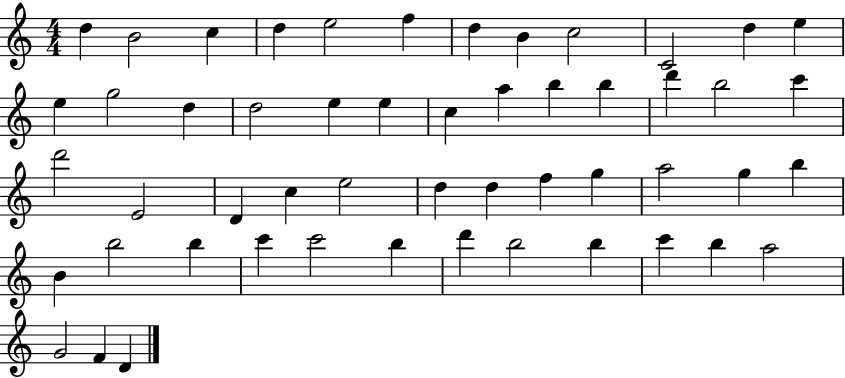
X:1
T:
M:4/4
L:1/8
K:C
d2 B4 c2 | d2 e4 f2 | d2 B2 c4 | C4 d2 e2 |
e2 g4 d2 | d4 e2 e2 | c2 a2 b2 b2 | d'2 b4 c'2 |
d'4 E4 | D2 c2 e4 | d2 d2 f2 g2 | a4 g2 b2 |
B2 b4 b2 | c'2 c'4 b2 | d'2 b4 b2 | c'2 b2 a4 |
G4 F2 D2 |]